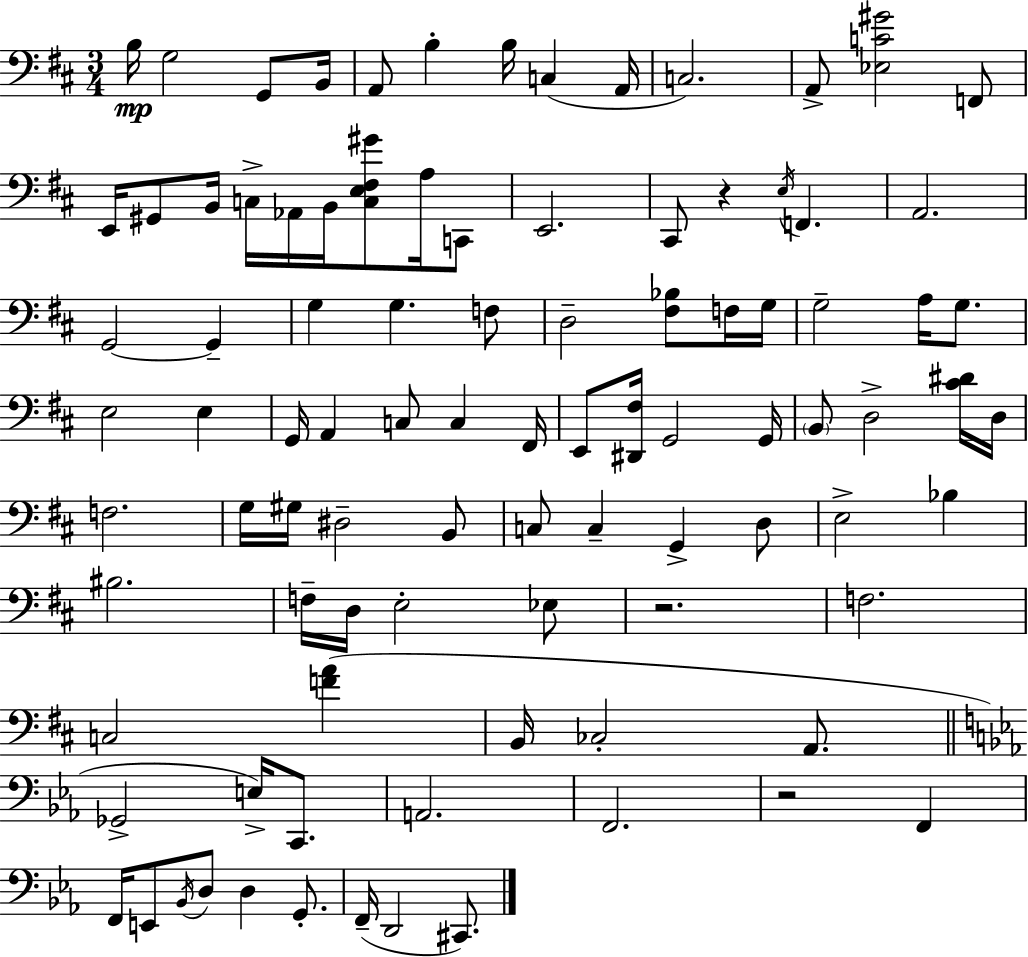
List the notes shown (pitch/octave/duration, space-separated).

B3/s G3/h G2/e B2/s A2/e B3/q B3/s C3/q A2/s C3/h. A2/e [Eb3,C4,G#4]/h F2/e E2/s G#2/e B2/s C3/s Ab2/s B2/s [C3,E3,F#3,G#4]/e A3/s C2/e E2/h. C#2/e R/q {E3/s} F2/q. A2/h. G2/h G2/q G3/q G3/q. F3/e D3/h [F#3,Bb3]/e F3/s G3/s G3/h A3/s G3/e. E3/h E3/q G2/s A2/q C3/e C3/q F#2/s E2/e [D#2,F#3]/s G2/h G2/s B2/e D3/h [C#4,D#4]/s D3/s F3/h. G3/s G#3/s D#3/h B2/e C3/e C3/q G2/q D3/e E3/h Bb3/q B#3/h. F3/s D3/s E3/h Eb3/e R/h. F3/h. C3/h [F4,A4]/q B2/s Cb3/h A2/e. Gb2/h E3/s C2/e. A2/h. F2/h. R/h F2/q F2/s E2/e {Bb2/s} D3/e D3/q G2/e. F2/s D2/h C#2/e.